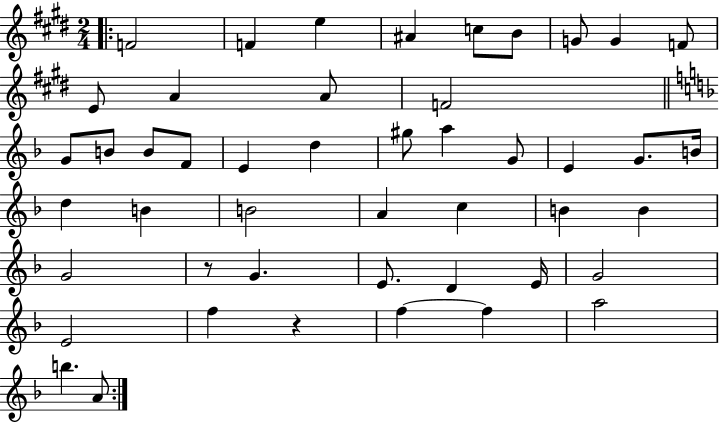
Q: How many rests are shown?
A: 2